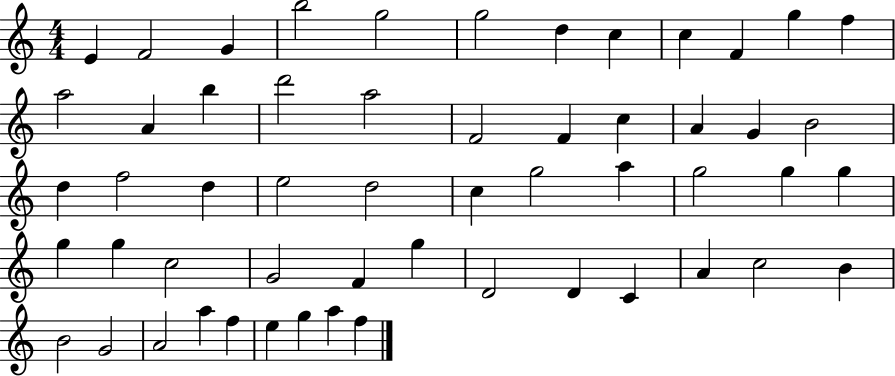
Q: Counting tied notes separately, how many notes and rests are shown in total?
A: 55